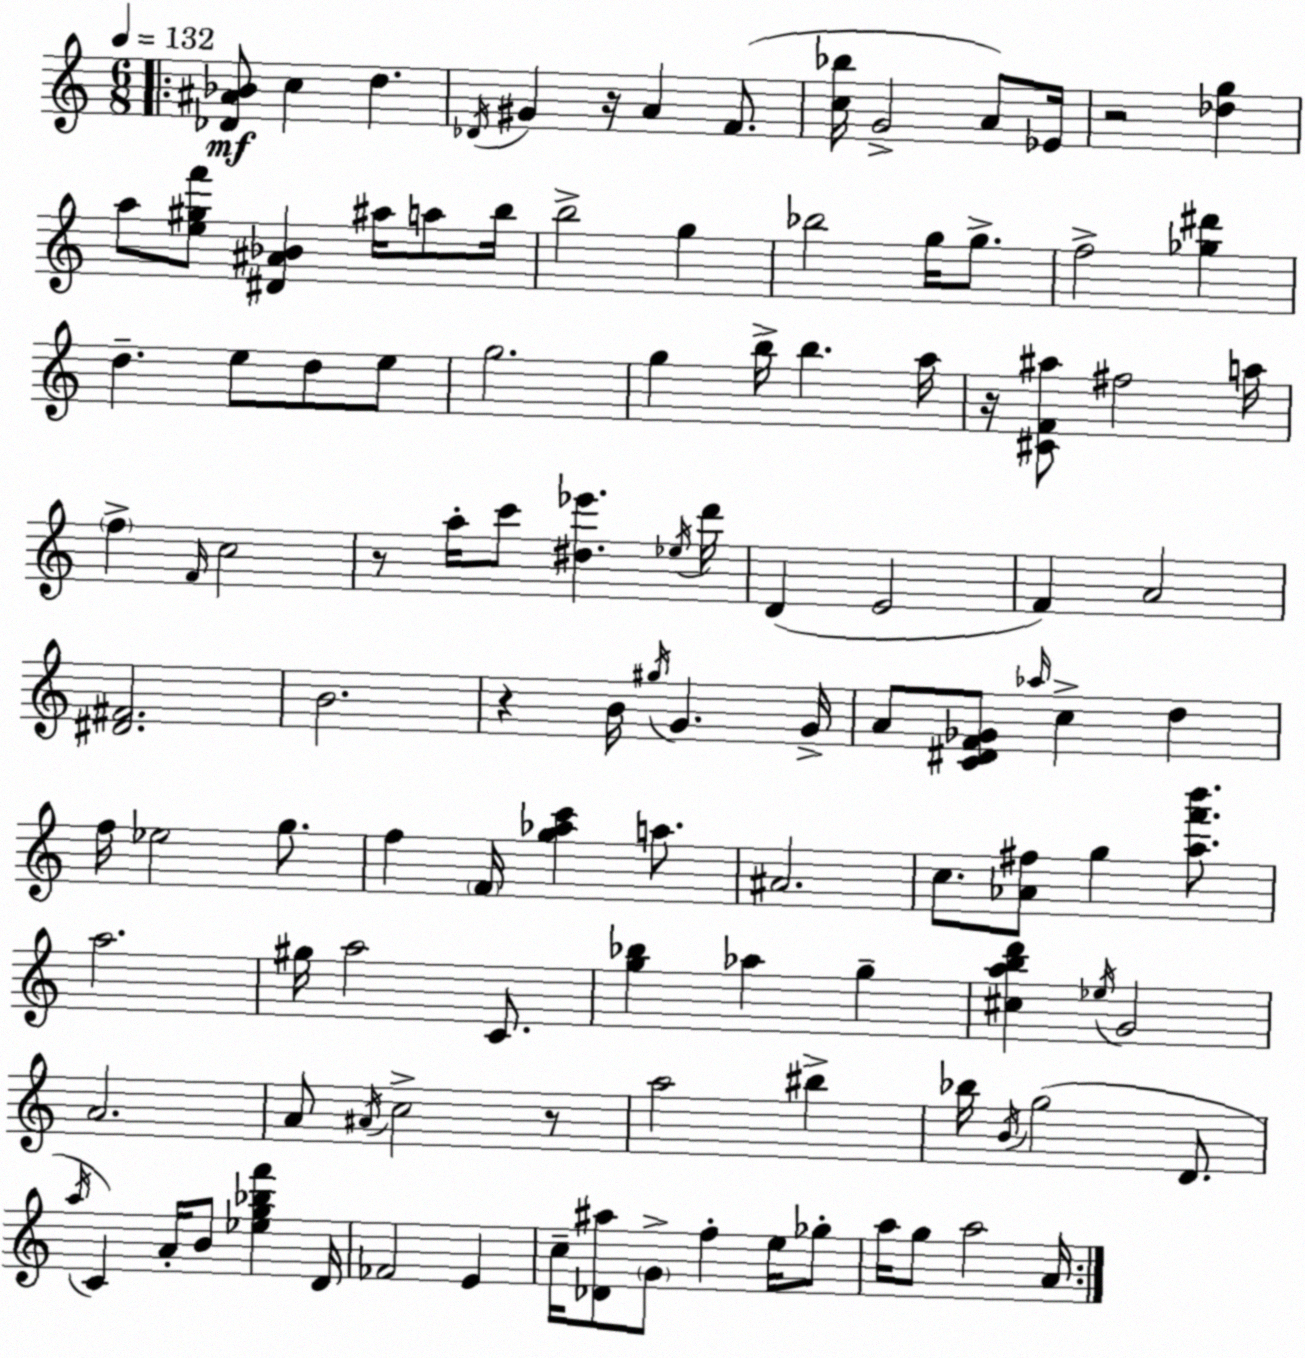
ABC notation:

X:1
T:
M:6/8
L:1/8
Q:1/4=132
K:Am
|: !mf![_D^A_B] c2 =d3 | {/_D/2} ^G2 z/2 A2 (F3/2 | [c_b]/2 !accent!G4 A) _E/2 | z4 [_dg]2 |
a [e^gf'] [^D^A_B]2 ^a/2 =a =b/2 | !accent!b4 g2 | _b4 g/2 !accent!g3/2 | !accent!f4 [_g^d']2 |
!tenuto!d3 e d e | g6 | g2 !accent!b/2 b3 a/2 | z/2 [^CF^a] ^f4 =a/2 |
!accent!f2 {F/2} c4 | z .a/2 c' [^d_e']3 {/_e/2} =d'/2 | (D2 E4 | F2) A4 |
[^D^F]6 | B6 | z2 B/2 {/^g/2} =G3 !accent!=G/2 | A [C^DF_G] {_a/2} !accent!c2 =d2 |
f/2 _e4 g3/2 | f2 F/2 [g_ac']2 =a3/2 | ^A6 | c3/2 [_A^f] g2 [=a=f'b']3/2 |
a6 | ^g/2 a4 C3/2 | [g_b]2 _a2 !tenuto!g2 | [^cabd']2 {/_e/2} G4 |
A6 | A {/^A/2} !accent!c4 z | a4 !accent!^b2 | _b/2 {/=B/2} (g4 D3/2 |
{/a/2} C2) .A/2 B [_eg_bf']2 D/2 | _F4 E2 | !tenuto!c/2 [_D^a] !accent!G .f2 e/2 ._g | a/2 g a4 A/2 :|